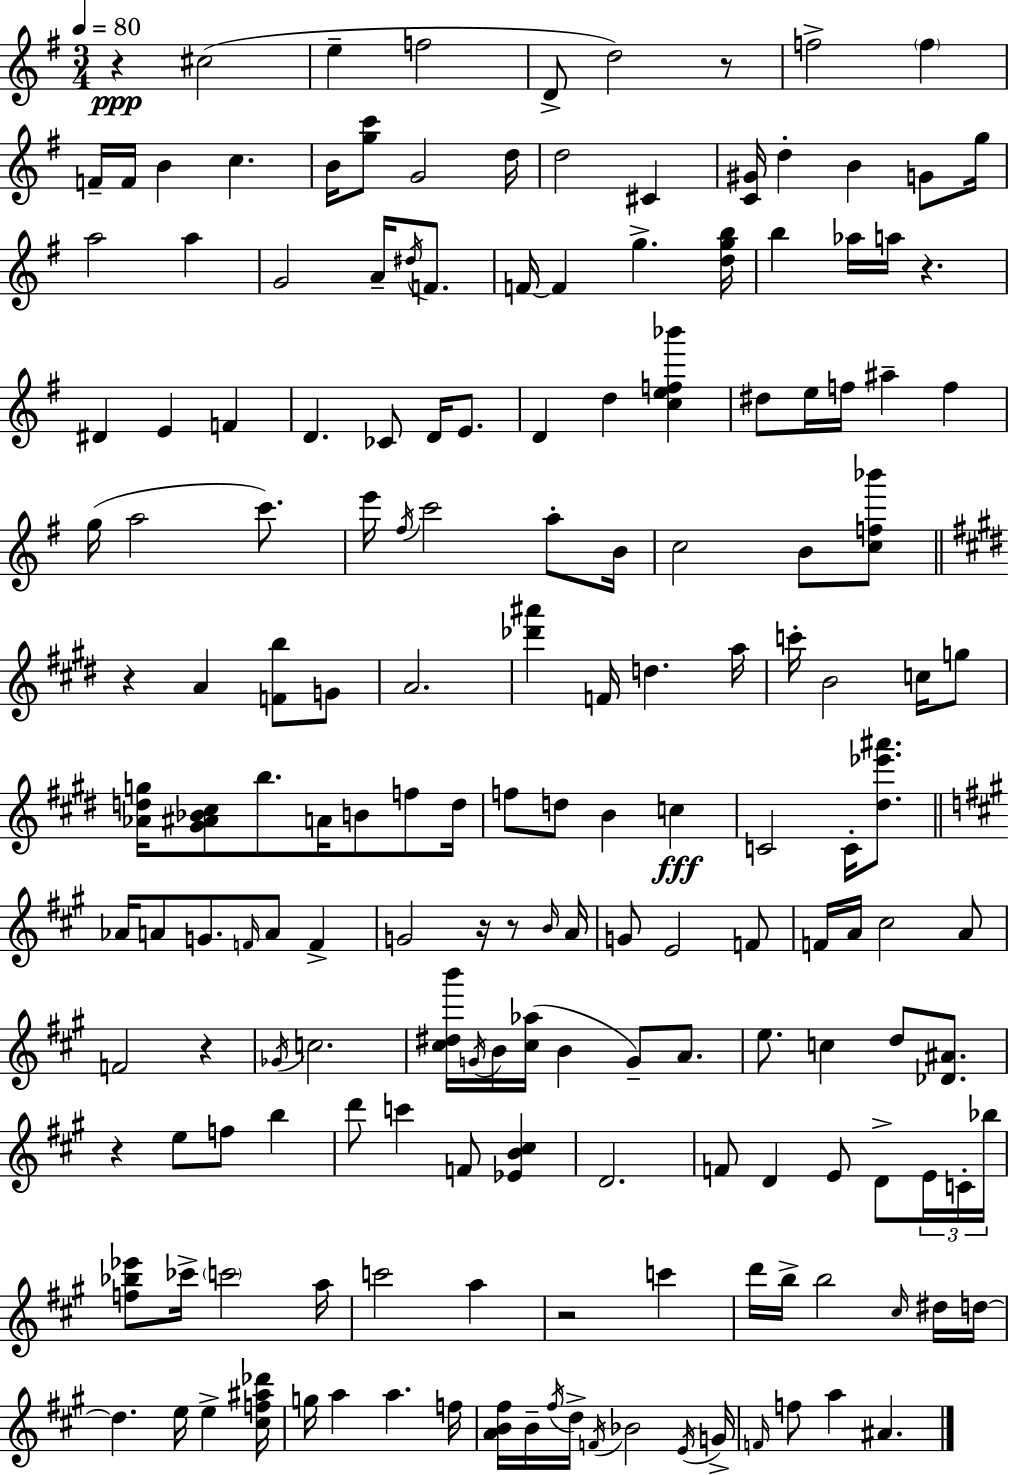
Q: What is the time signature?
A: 3/4